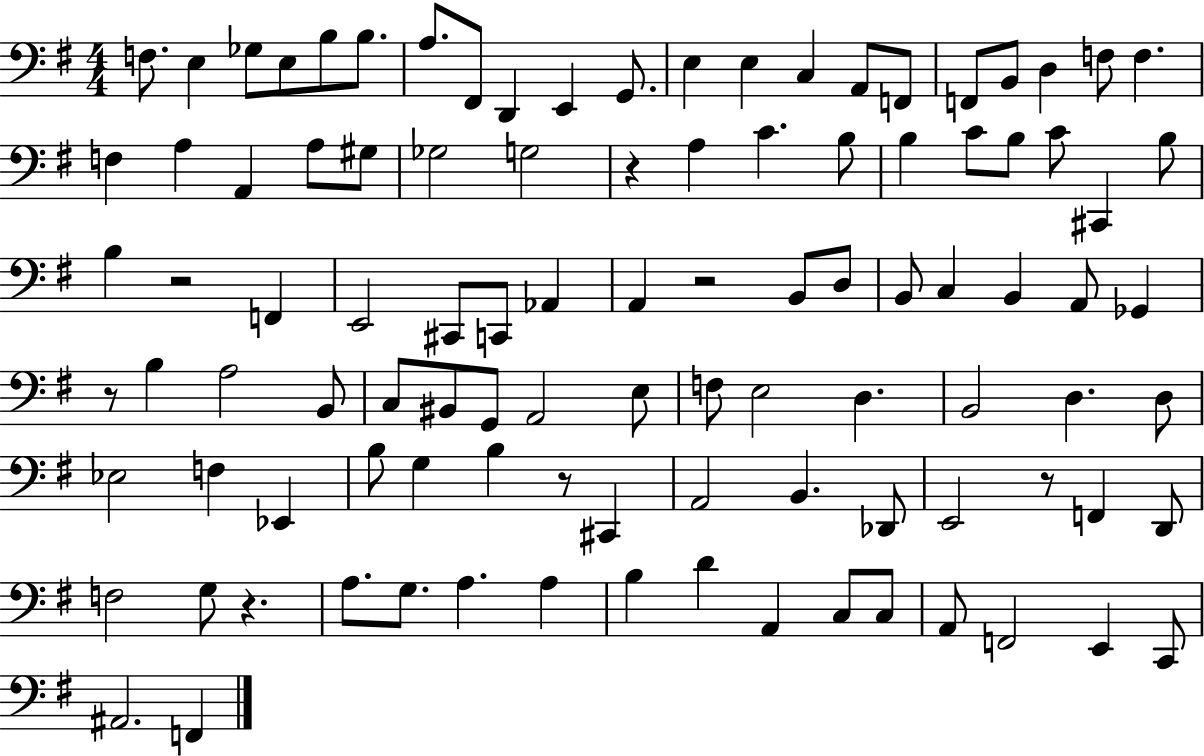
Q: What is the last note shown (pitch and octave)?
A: F2